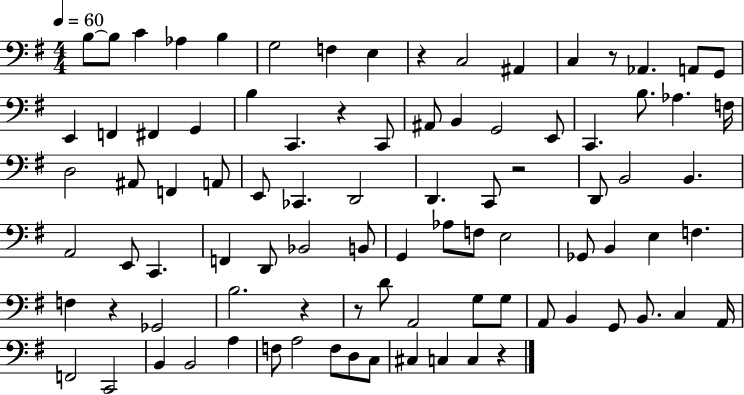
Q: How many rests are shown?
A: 8